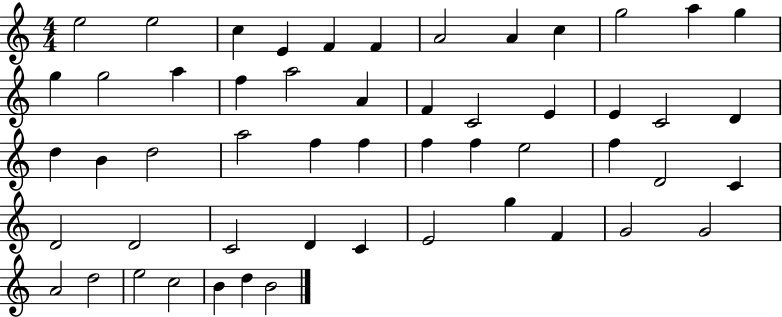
{
  \clef treble
  \numericTimeSignature
  \time 4/4
  \key c \major
  e''2 e''2 | c''4 e'4 f'4 f'4 | a'2 a'4 c''4 | g''2 a''4 g''4 | \break g''4 g''2 a''4 | f''4 a''2 a'4 | f'4 c'2 e'4 | e'4 c'2 d'4 | \break d''4 b'4 d''2 | a''2 f''4 f''4 | f''4 f''4 e''2 | f''4 d'2 c'4 | \break d'2 d'2 | c'2 d'4 c'4 | e'2 g''4 f'4 | g'2 g'2 | \break a'2 d''2 | e''2 c''2 | b'4 d''4 b'2 | \bar "|."
}